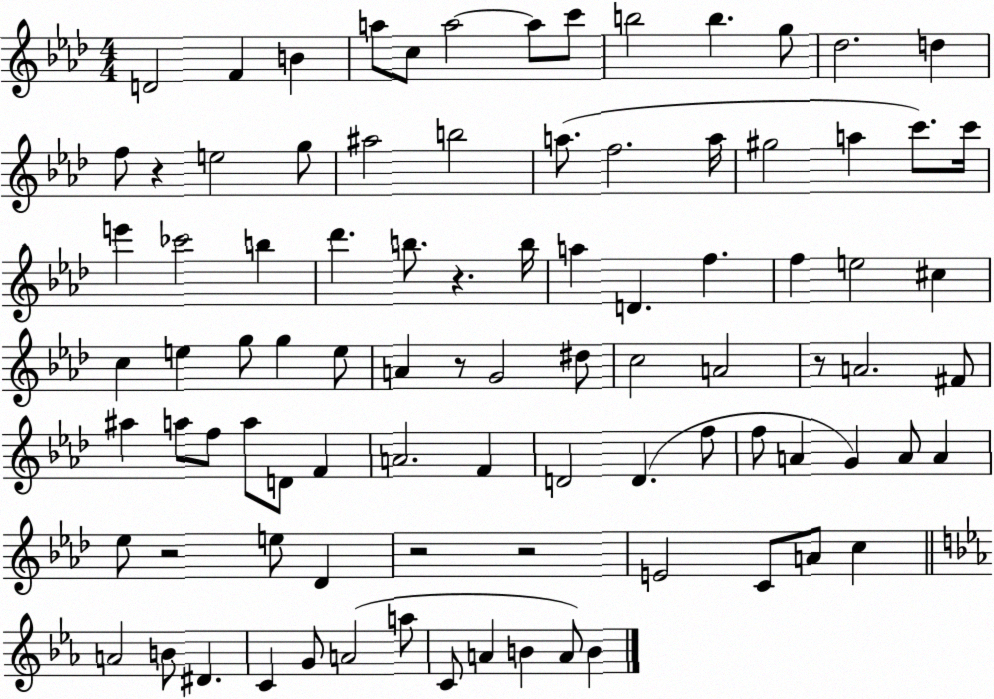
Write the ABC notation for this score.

X:1
T:
M:4/4
L:1/8
K:Ab
=D4 F2 =B2 | =a c =a4- =a c' | =b4 =b3 g | d6 =d2 |
f z2 =e4 g | ^a4 =b4 | (=a3/2 f6 =a/2 | ^g4 =a2 c'3/2) c'/2 |
=e'2 _c'4 =b2 | d'3 =b3/2 z3 =b/2 | =a2 =D3 f3 | f2 =e4 ^c2 |
c2 =e2 g g2 =e | =A2 z G4 ^d | c4 =A4 | z =A6 ^F |
^a2 =a f =a =D F2 | =A6 F2 | =D4 (=D3 f | f =A2 G2) =A =A2 |
e z4 =e D2 | z4 z4 | =E4 C =A c2 ||
K:Cm
=A4 =B ^D3 | C2 G (=A4 =a | C =A2 =B2 =A) =B2 |]